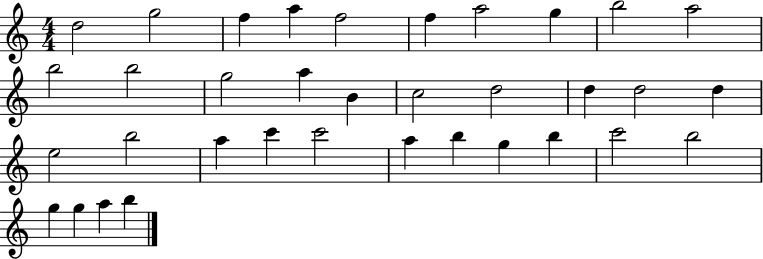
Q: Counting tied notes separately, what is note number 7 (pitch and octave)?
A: A5